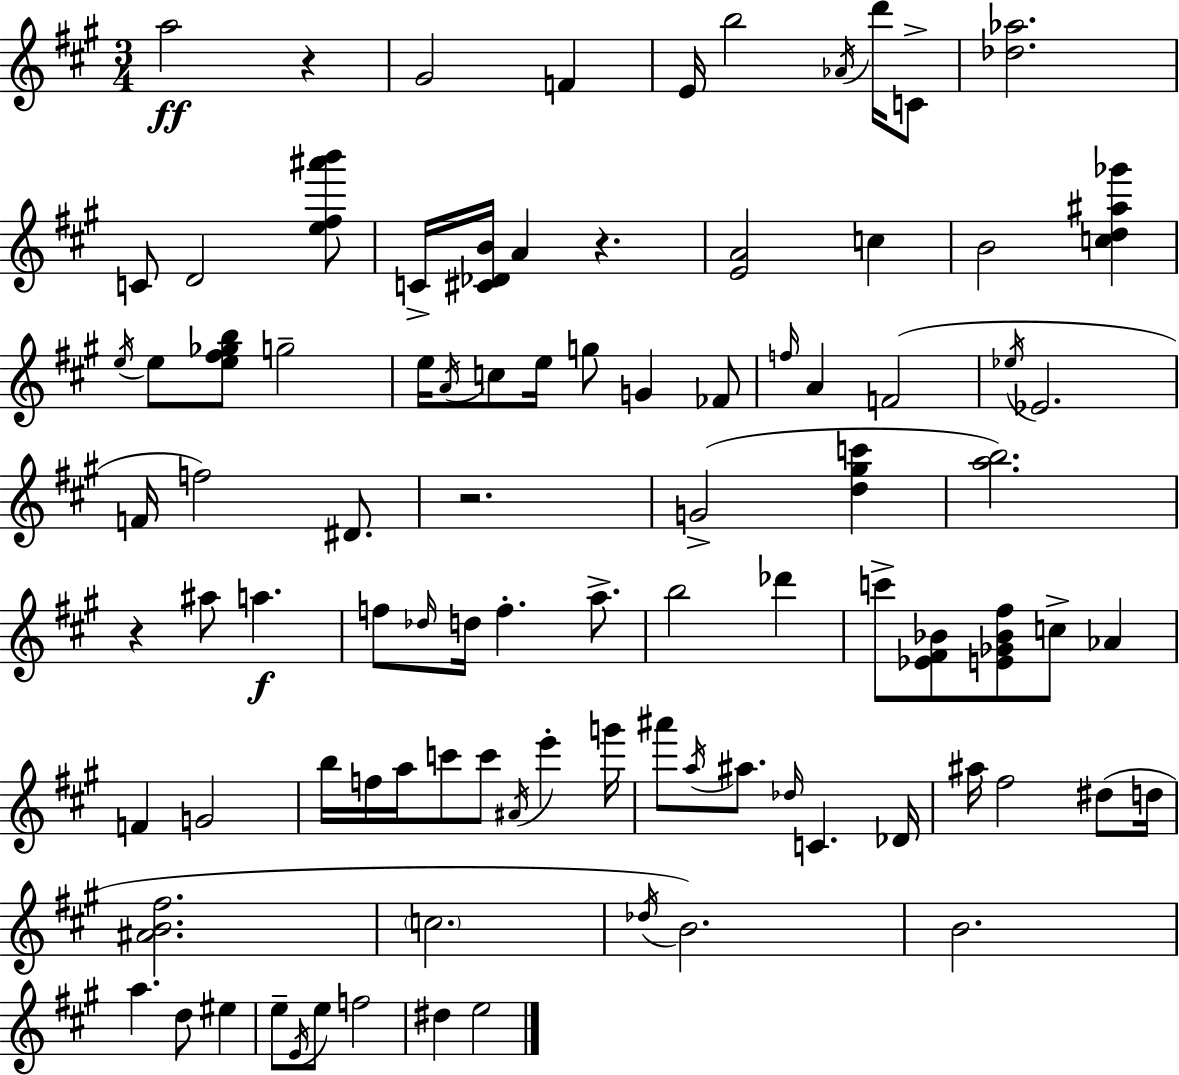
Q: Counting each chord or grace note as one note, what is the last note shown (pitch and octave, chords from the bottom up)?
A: E5